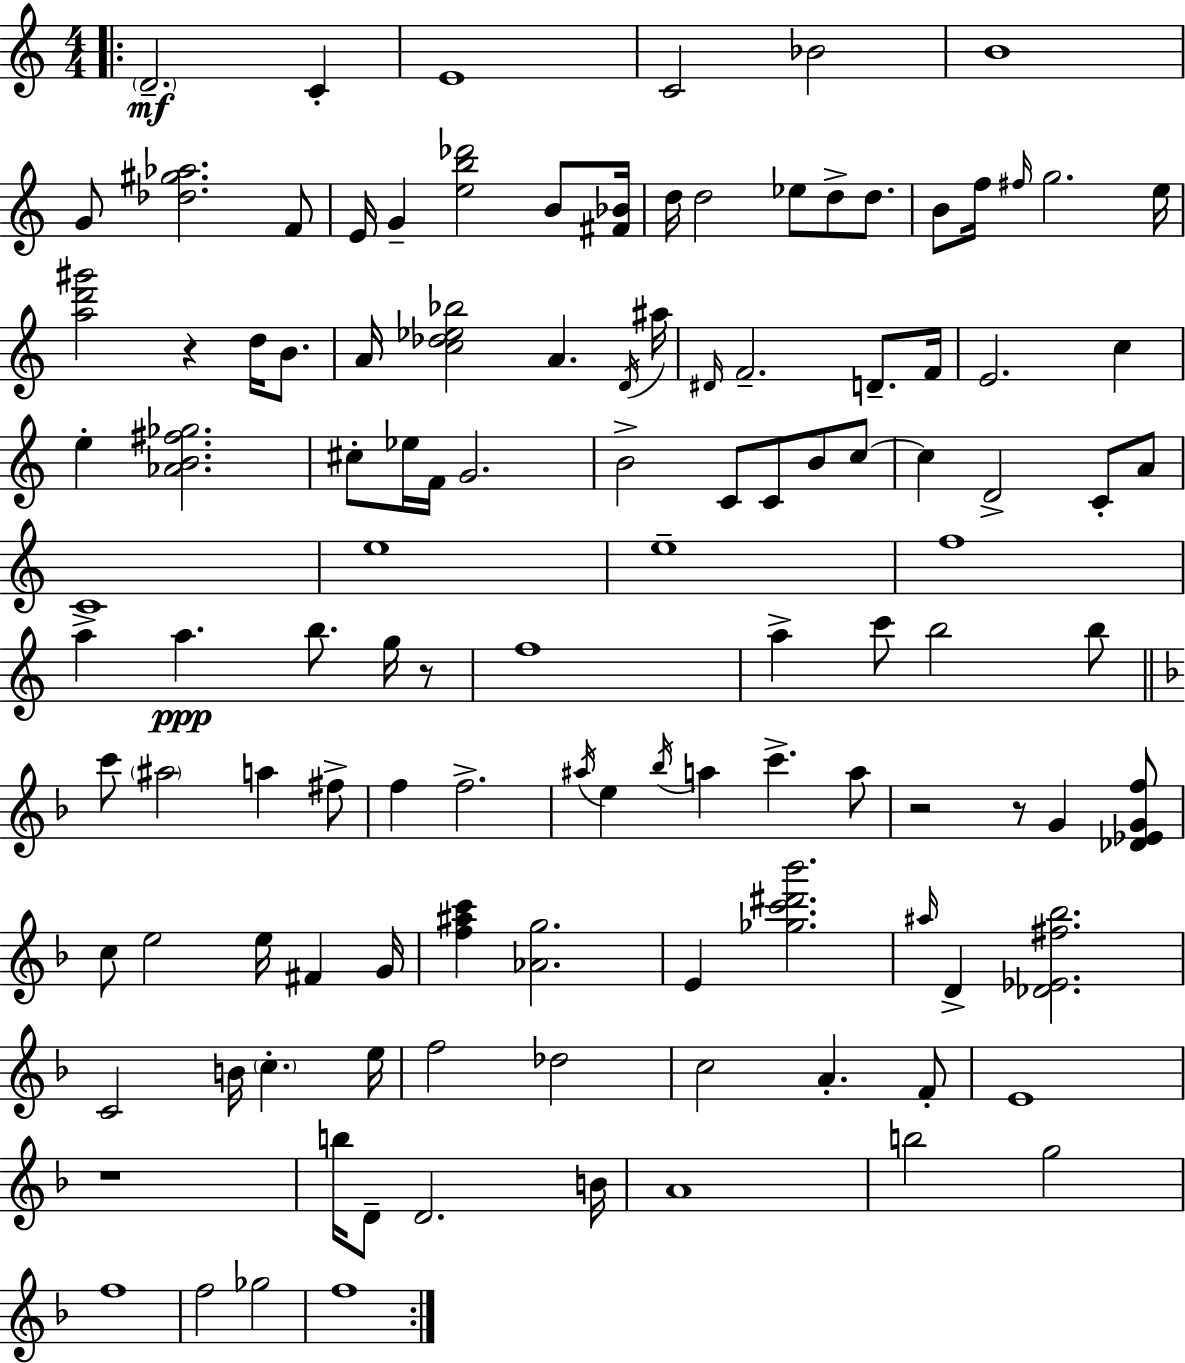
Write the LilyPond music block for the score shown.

{
  \clef treble
  \numericTimeSignature
  \time 4/4
  \key c \major
  \repeat volta 2 { \bar ".|:" \parenthesize d'2.--\mf c'4-. | e'1 | c'2 bes'2 | b'1 | \break g'8 <des'' gis'' aes''>2. f'8 | e'16 g'4-- <e'' b'' des'''>2 b'8 <fis' bes'>16 | d''16 d''2 ees''8 d''8-> d''8. | b'8 f''16 \grace { fis''16 } g''2. e''16 | \break <a'' d''' gis'''>2 r4 d''16 b'8. | a'16 <c'' des'' ees'' bes''>2 a'4. \acciaccatura { d'16 } ais''16 | \grace { dis'16 } f'2.-- d'8.-- f'16 | e'2. c''4 | \break e''4-. <aes' b' fis'' ges''>2. | cis''8-. ees''16 f'16 g'2. | b'2-> c'8 c'8 b'8 c''8~ | c''4 d'2-> c'8-. a'8 | \break c'1 | e''1 | e''1-- | f''1 | \break a''4-> a''4.\ppp b''8. g''16 r8 | f''1 | a''4-> c'''8 b''2 b''8 | \bar "||" \break \key f \major c'''8 \parenthesize ais''2 a''4 fis''8-> | f''4 f''2.-> | \acciaccatura { ais''16 } e''4 \acciaccatura { bes''16 } a''4 c'''4.-> a''8 | r2 r8 g'4 <des' ees' g' f''>8 | \break c''8 e''2 e''16 fis'4 g'16 | <f'' ais'' c'''>4 <aes' g''>2. | e'4 <ges'' c''' dis''' bes'''>2. | \grace { ais''16 } d'4-> <des' ees' fis'' bes''>2. | \break c'2 b'16 \parenthesize c''4.-. e''16 | f''2 des''2 | c''2 a'4.-. f'8-. | e'1 | \break r1 | b''16 d'8-- d'2. b'16 | a'1 | b''2 g''2 | \break f''1 | f''2 ges''2 | f''1 | }
}